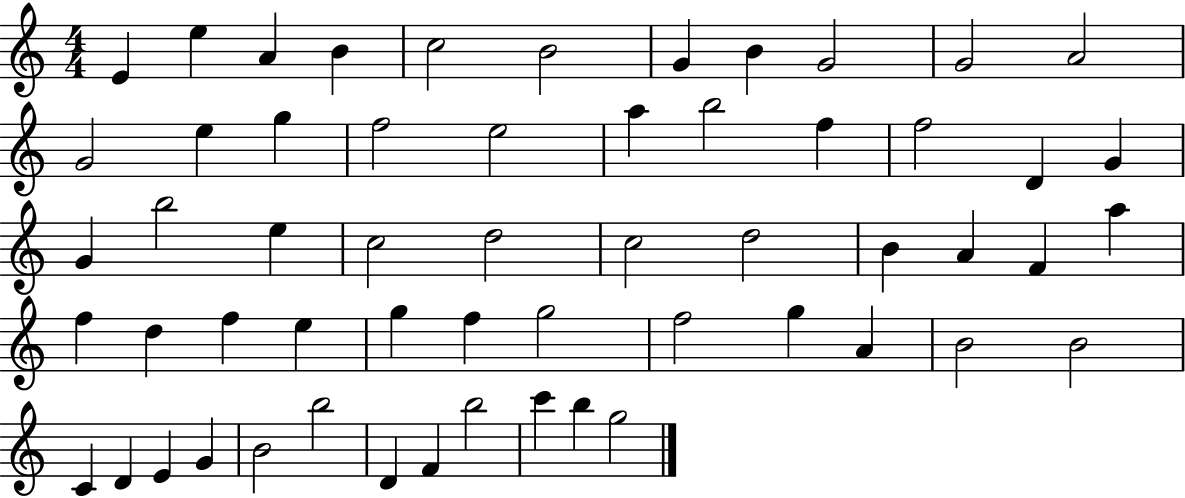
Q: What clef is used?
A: treble